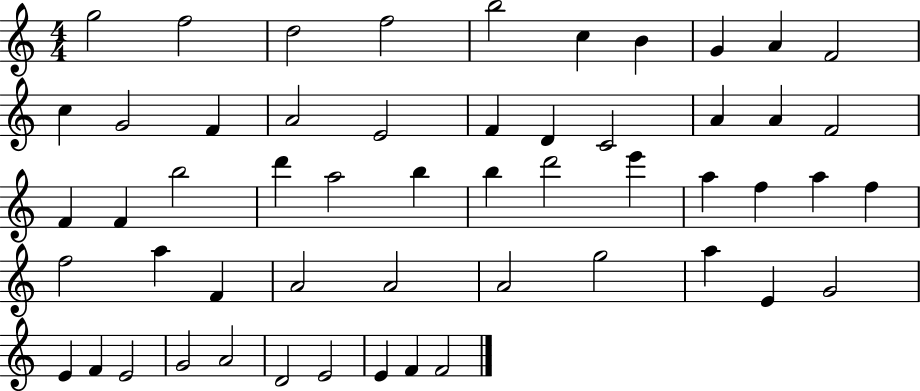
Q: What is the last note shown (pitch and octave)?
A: F4